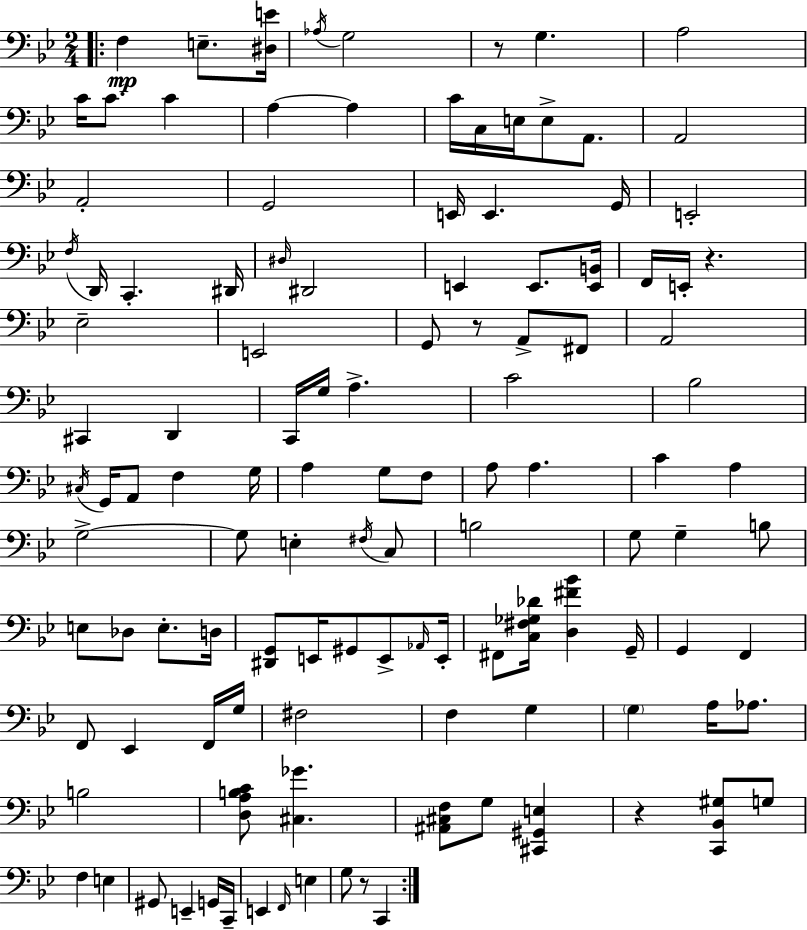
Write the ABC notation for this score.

X:1
T:
M:2/4
L:1/8
K:Bb clef=bass
|: !mp!F,2 !tenuto!=E,3/2 [^D,=E]/2 | {/_A,/2} G,4 | z G,3 | A,4 |
C/2 C3/2 C2 | A,2- A,2 | C/2 C,/2 =E,/2 !accent!=E, A,,3/2 | A,,4 |
.A,,4 | G,,4 | =E,,/2 =E,,3 G,,/2 | .=E,,4 |
{/F,/2} D,,/2 .C,,3 ^D,,/2 | {^D,/2} ^D,,4 | =E,,2 =E,,3/2 [=E,,=B,,]/2 | F,,/2 .=E,,/2 z3 |
!tenuto!E,4 | =E,,4 | G,, z !accent!A,, ^F,, | A,,4 |
^C,,2 D,,2 | C,,/2 G,/2 !accent!A,3 | C4 | B,4 |
{/^C,/2} G,,/2 A,, F,2 G,/2 | A,2 G, F, | A, A,3 | C2 A,2 |
!accent!G,4- | G, .=E,2 {/^F,/2} C, | =B,4 | G, !tenuto!G,2 =B, |
=E, _D, .=E,3/2 =D,/2 | [^D,,G,,] =E,,/2 ^G,, !accent!=E,, {_A,,/2} .=E,,/2 | ^F,, [C,^F,_G,_D]/2 [=D,^FB]2 !tenuto!=G,,/2 | G,,2 F,,2 |
F,, E,,2 F,,/2 G,/2 | ^F,4 | F,2 G,2 | G,2 A,/2 _A,3/2 |
=B,4 | [D,A,=B,C] [^C,_G]3 | [^A,,^C,F,] G, [^C,,^G,,=E,]2 | z2 [C,,B,,^G,] =G, |
F,2 =E,2 | ^G,, !tenuto!=E,,2 =G,,/2 !tenuto!C,,/2 | =E,,2 {F,,/2} =E,2 | G, z C,,2 :|